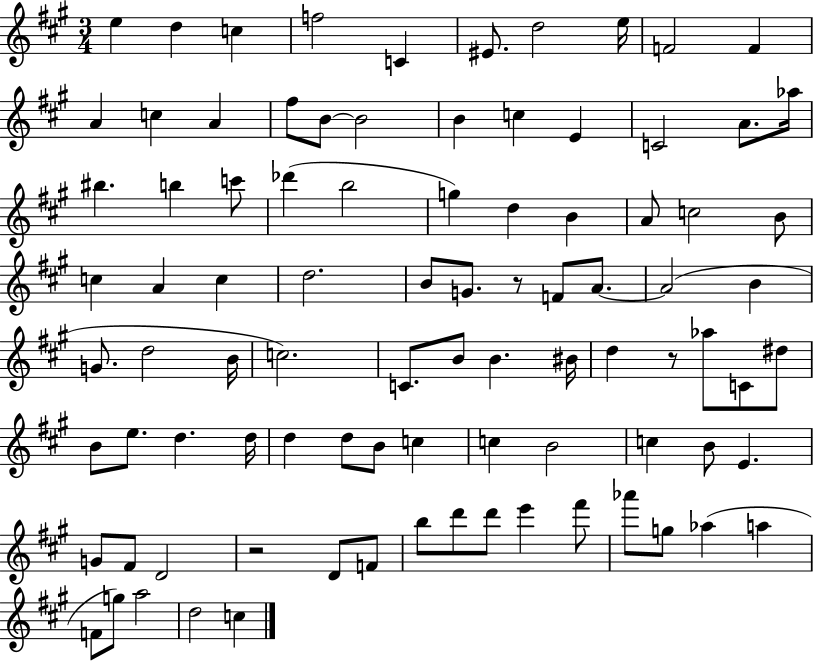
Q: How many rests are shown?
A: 3